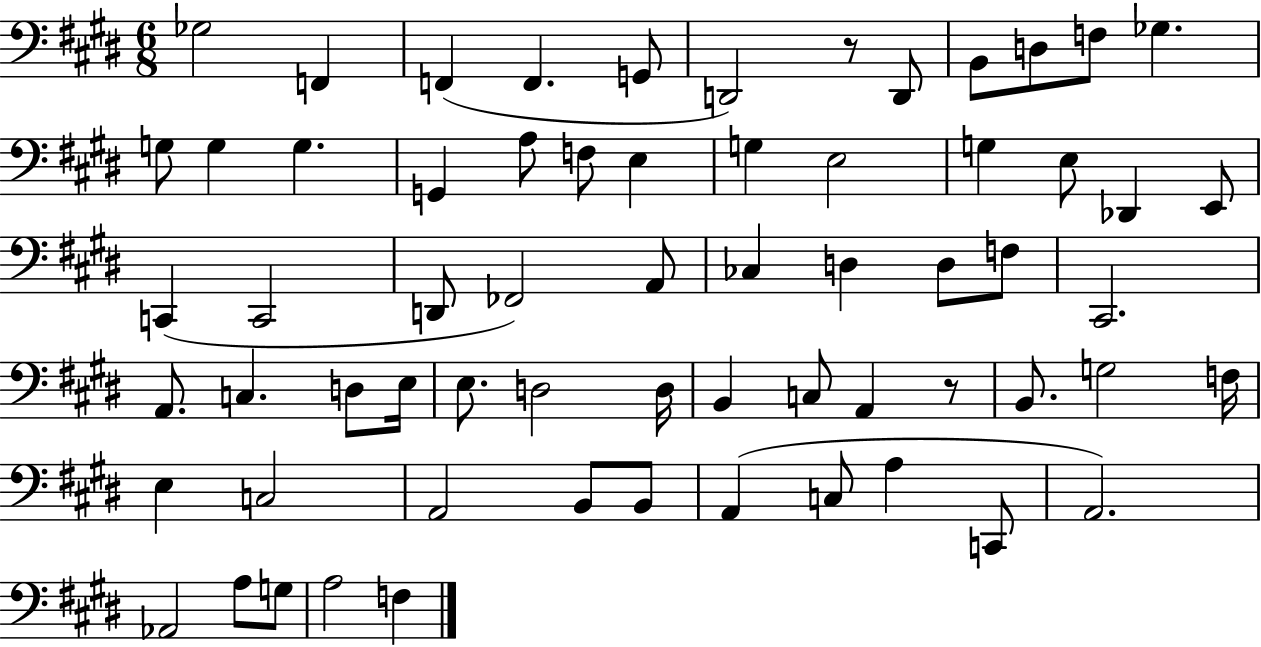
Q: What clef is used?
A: bass